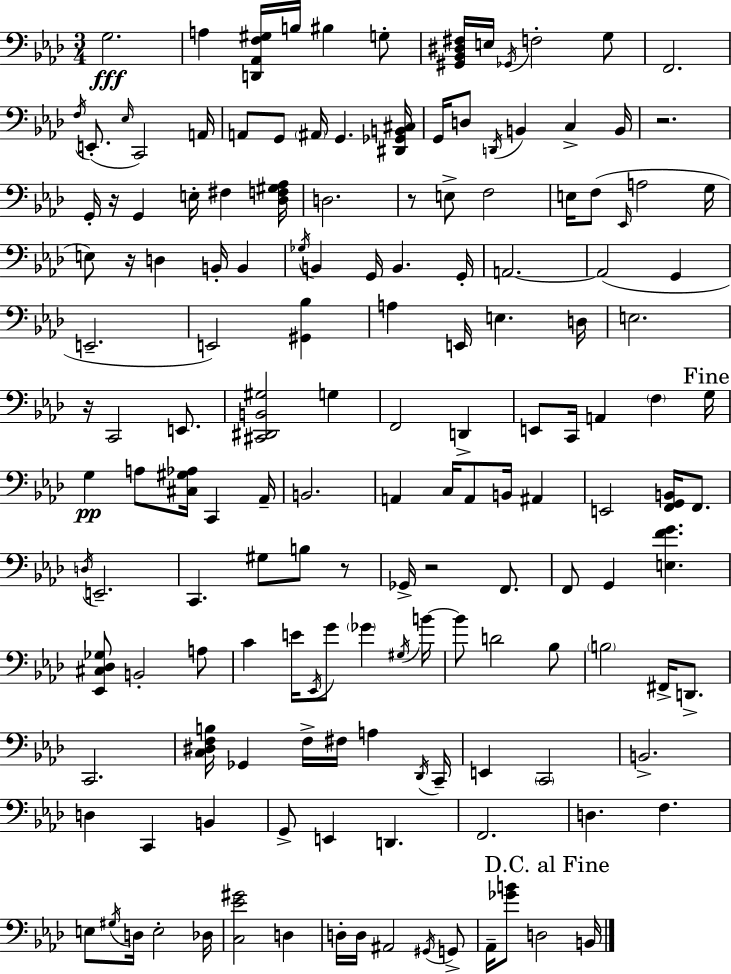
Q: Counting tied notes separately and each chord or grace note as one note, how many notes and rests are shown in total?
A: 155